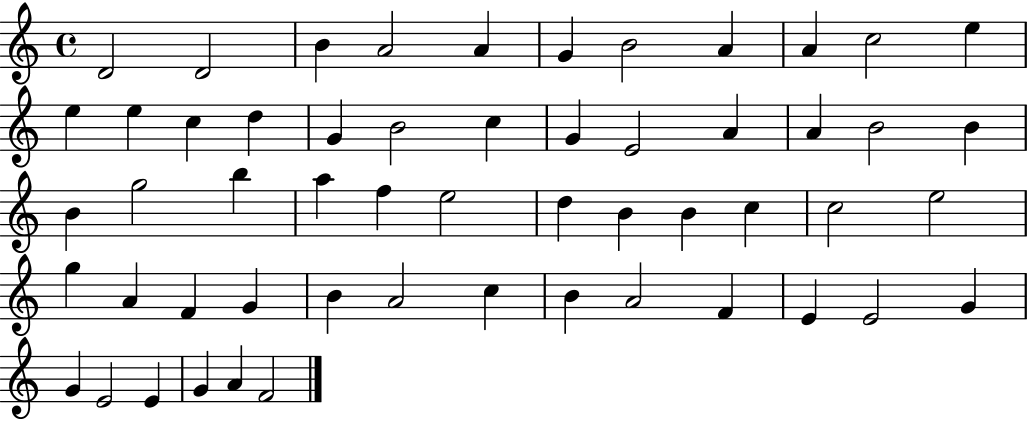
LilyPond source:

{
  \clef treble
  \time 4/4
  \defaultTimeSignature
  \key c \major
  d'2 d'2 | b'4 a'2 a'4 | g'4 b'2 a'4 | a'4 c''2 e''4 | \break e''4 e''4 c''4 d''4 | g'4 b'2 c''4 | g'4 e'2 a'4 | a'4 b'2 b'4 | \break b'4 g''2 b''4 | a''4 f''4 e''2 | d''4 b'4 b'4 c''4 | c''2 e''2 | \break g''4 a'4 f'4 g'4 | b'4 a'2 c''4 | b'4 a'2 f'4 | e'4 e'2 g'4 | \break g'4 e'2 e'4 | g'4 a'4 f'2 | \bar "|."
}